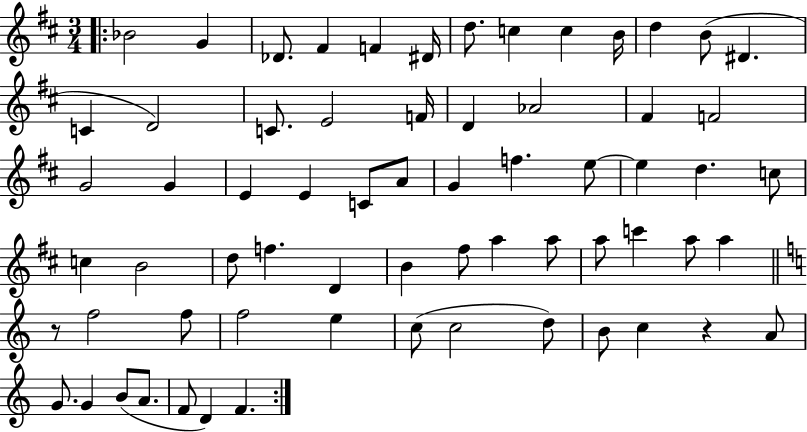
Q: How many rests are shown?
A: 2